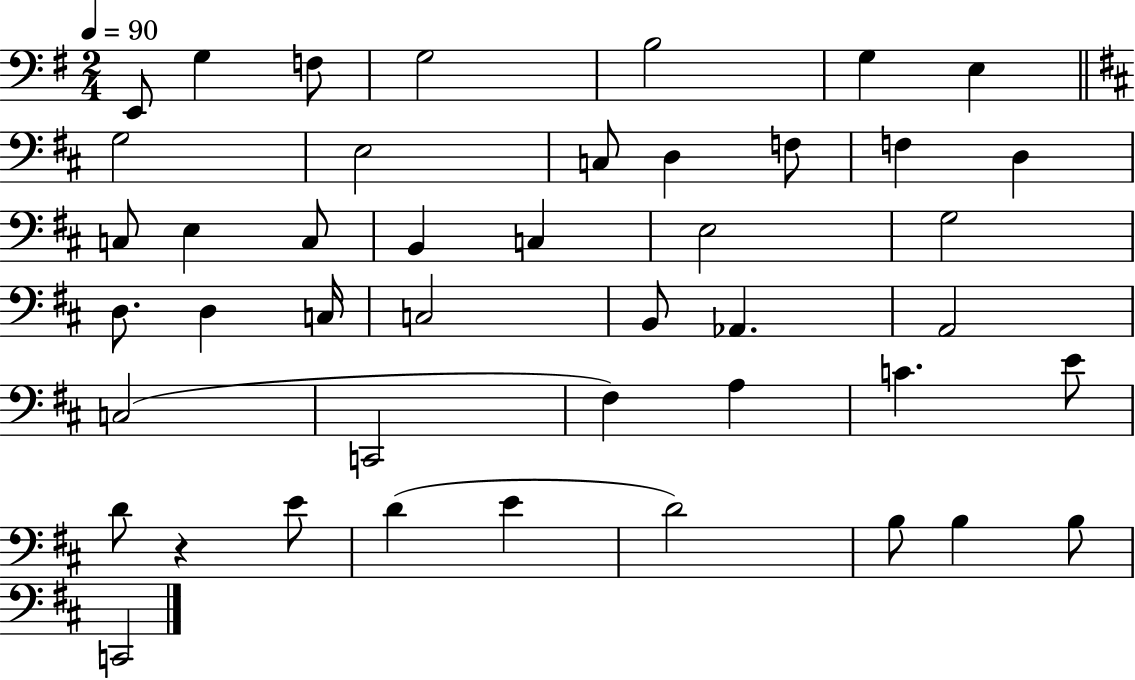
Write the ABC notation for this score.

X:1
T:
M:2/4
L:1/8
Q:1/4=90
K:G clef=bass
E,, G,2 =F, | G,4 | B,4 | G,2 E,2 ||
K:D clef=bass
G,4 | E,4 | =C, D,2 =F, | =F,2 D,2 |
=C, E,2 =C, | B,,2 =C,2 | E,4 | G,4 |
D,3/2 D,2 =C,/2 | =C,4 | B,, _A,,3 | A,,4 |
(=C,4 | =C,,4 | F,2) A,2 | =C3 E |
D z2 E | (D2 E2 | D4) | B, B,2 B, |
=C,,4 |]